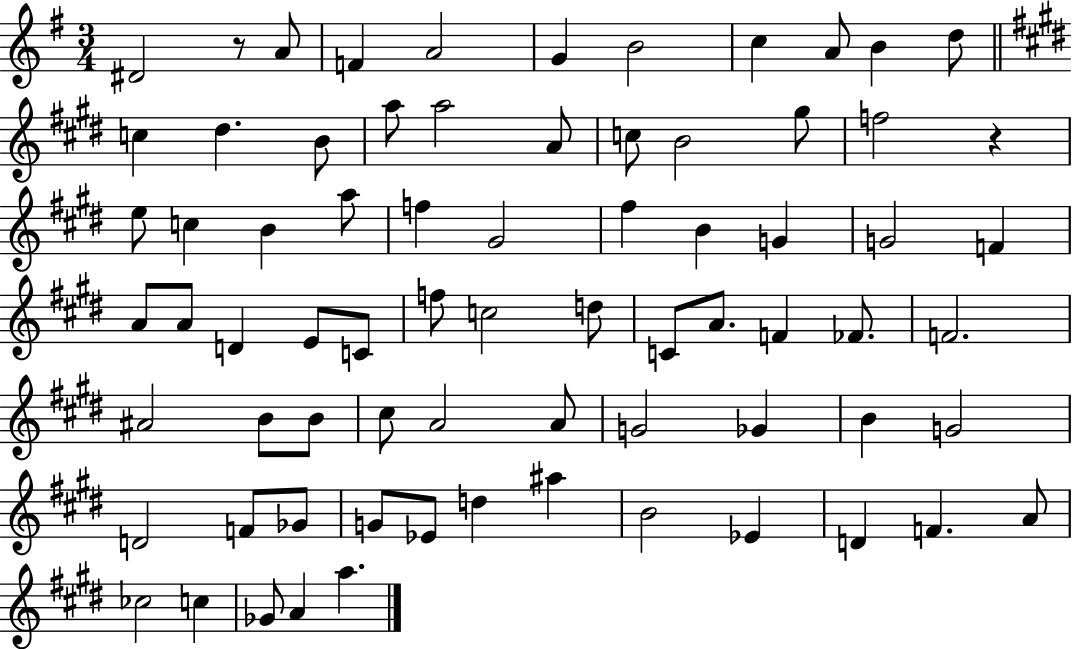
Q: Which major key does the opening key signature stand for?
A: G major